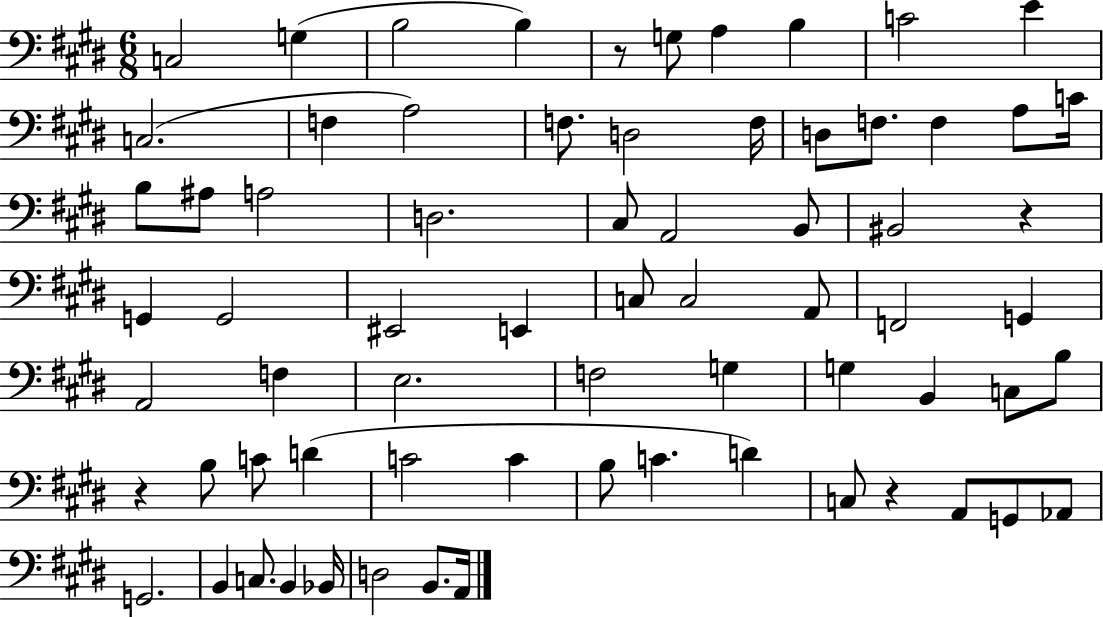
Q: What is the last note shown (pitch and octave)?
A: A2